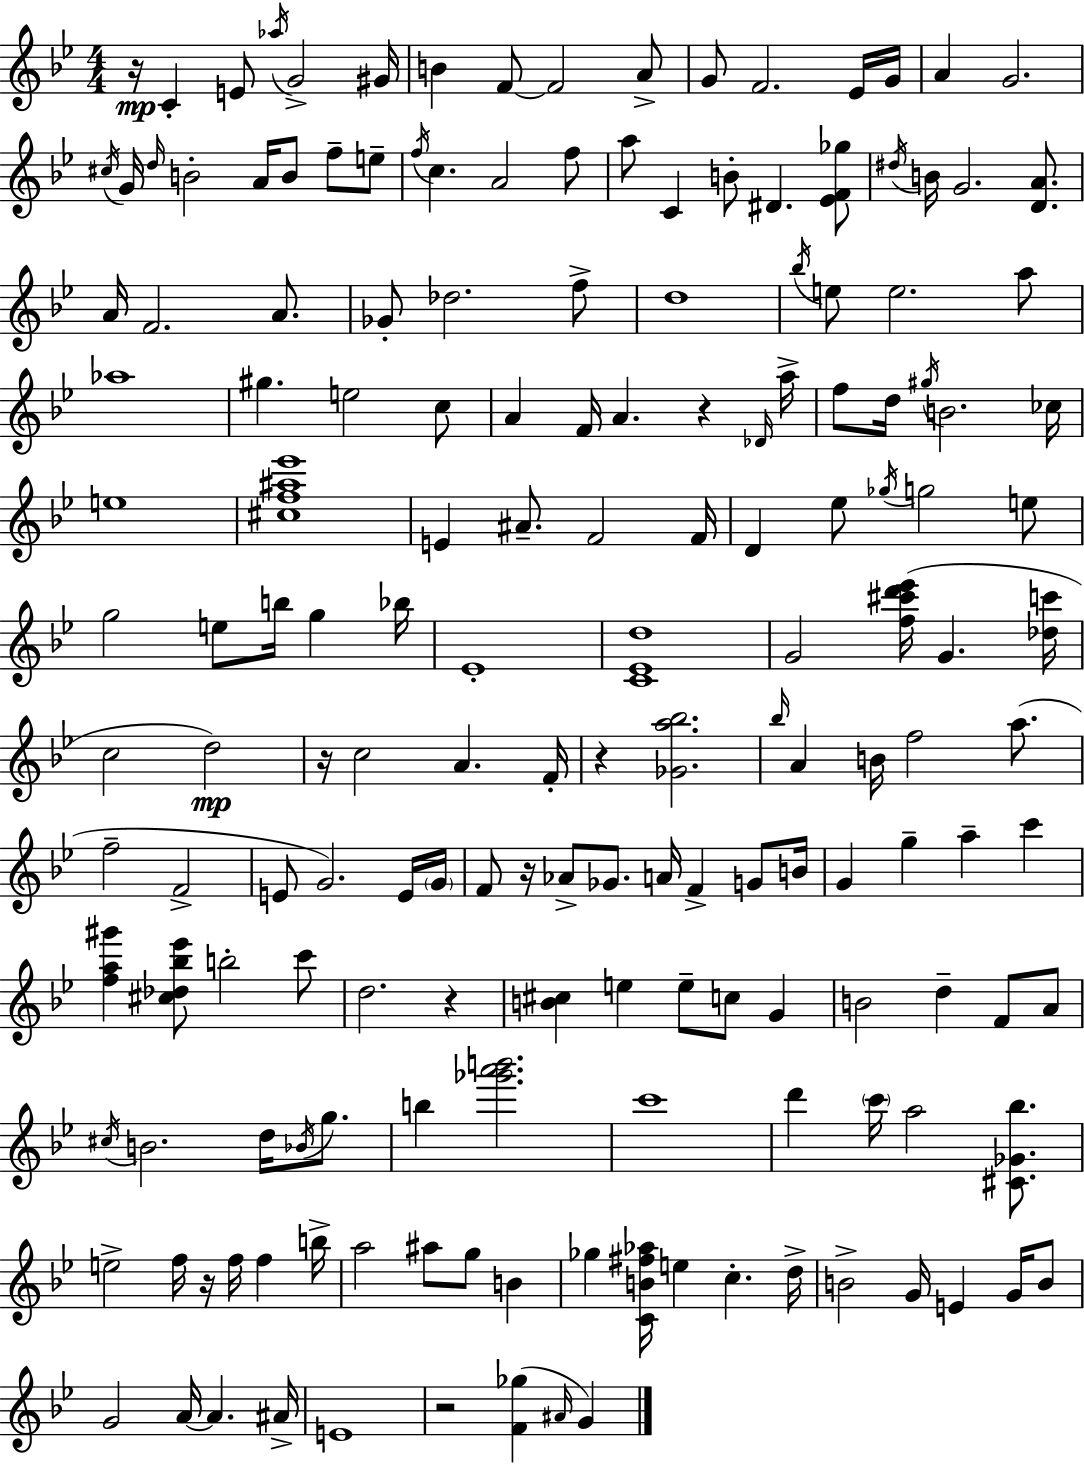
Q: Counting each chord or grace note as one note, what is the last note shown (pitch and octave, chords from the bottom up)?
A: G4